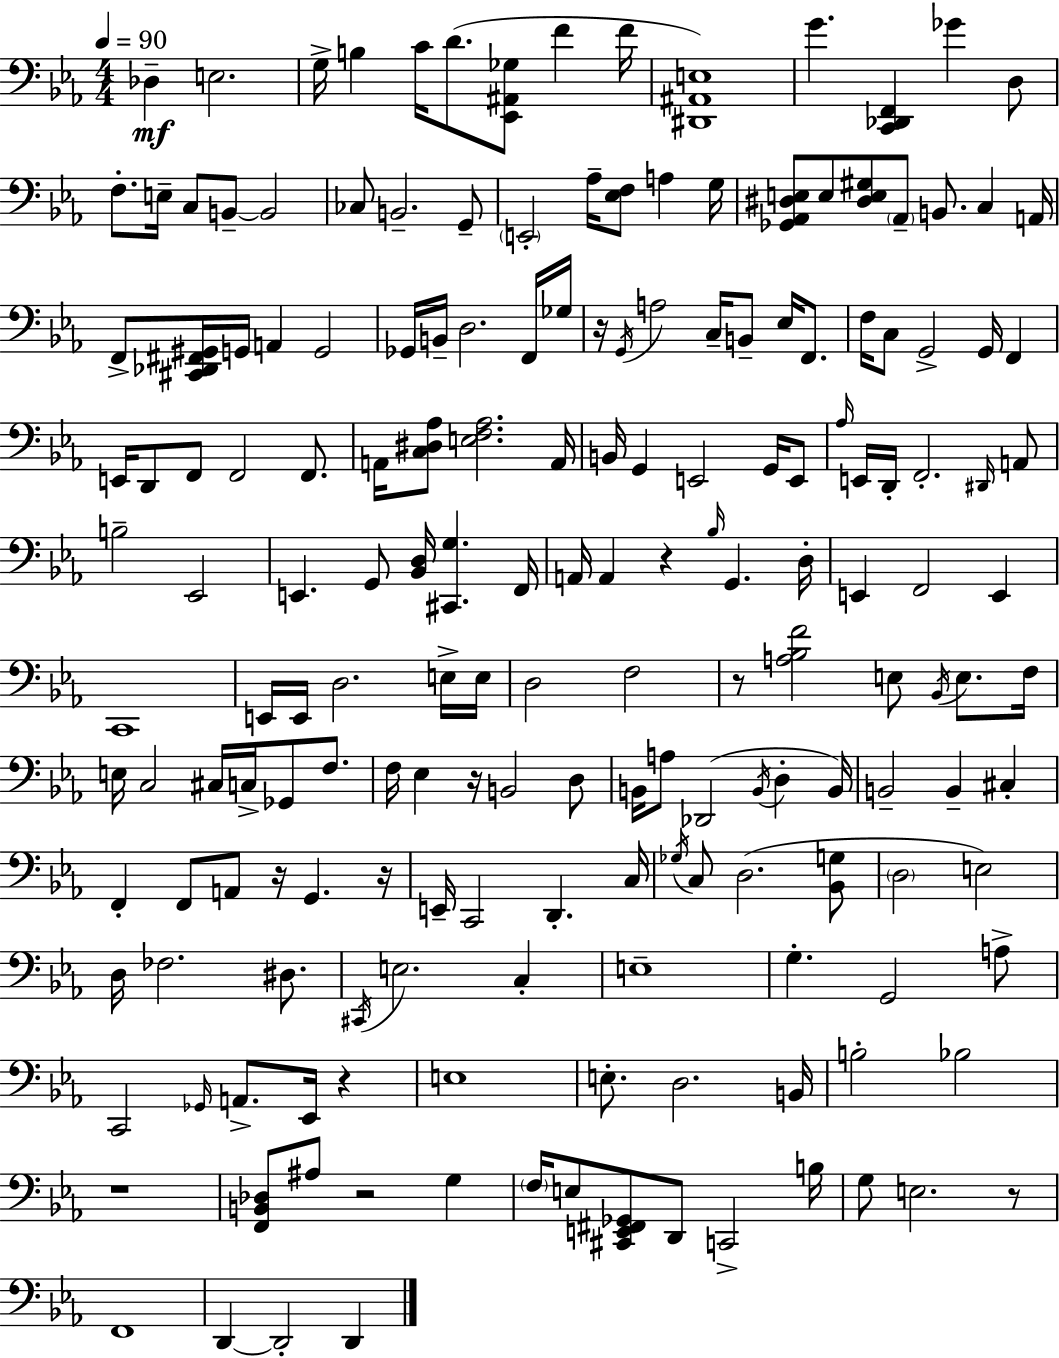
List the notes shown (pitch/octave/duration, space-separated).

Db3/q E3/h. G3/s B3/q C4/s D4/e. [Eb2,A#2,Gb3]/e F4/q F4/s [D#2,A#2,E3]/w G4/q. [C2,Db2,F2]/q Gb4/q D3/e F3/e. E3/s C3/e B2/e B2/h Cb3/e B2/h. G2/e E2/h Ab3/s [Eb3,F3]/e A3/q G3/s [Gb2,Ab2,D#3,E3]/e E3/e [D#3,E3,G#3]/e Ab2/e B2/e. C3/q A2/s F2/e [C#2,Db2,F#2,G#2]/s G2/s A2/q G2/h Gb2/s B2/s D3/h. F2/s Gb3/s R/s {G2/s} A3/h C3/s B2/e Eb3/s F2/e. F3/s C3/e G2/h G2/s F2/q E2/s D2/e F2/e F2/h F2/e. A2/s [C3,D#3,Ab3]/e [E3,F3,Ab3]/h. A2/s B2/s G2/q E2/h G2/s E2/e {Ab3/s} E2/s D2/s F2/h. {D#2/s} A2/e B3/h Eb2/h E2/q. G2/e [Bb2,D3]/s [C#2,G3]/q. F2/s A2/s A2/q R/q {Bb3/s} G2/q. D3/s E2/q F2/h E2/q C2/w E2/s E2/s D3/h. E3/s E3/s D3/h F3/h R/e [A3,Bb3,F4]/h E3/e {Bb2/s} E3/e. F3/s E3/s C3/h C#3/s C3/s Gb2/e F3/e. F3/s Eb3/q R/s B2/h D3/e B2/s A3/e Db2/h {B2/s} D3/q B2/s B2/h B2/q C#3/q F2/q F2/e A2/e R/s G2/q. R/s E2/s C2/h D2/q. C3/s {Gb3/s} C3/e D3/h. [Bb2,G3]/e D3/h E3/h D3/s Fb3/h. D#3/e. {C#2/s} E3/h. C3/q E3/w G3/q. G2/h A3/e C2/h {Gb2/s} A2/e. Eb2/s R/q E3/w E3/e. D3/h. B2/s B3/h Bb3/h R/w [F2,B2,Db3]/e A#3/e R/h G3/q F3/s E3/e [C#2,E2,F#2,Gb2]/e D2/e C2/h B3/s G3/e E3/h. R/e F2/w D2/q D2/h D2/q